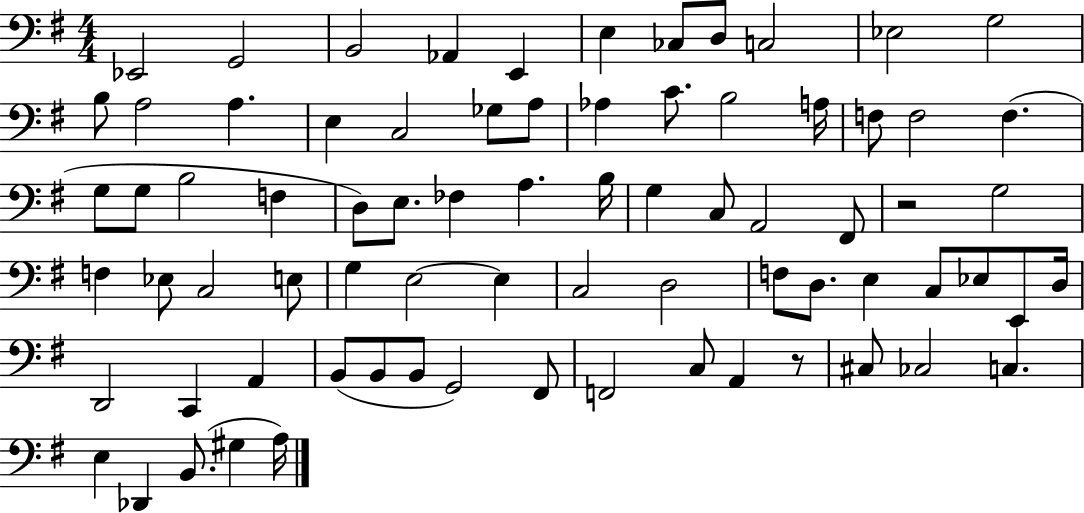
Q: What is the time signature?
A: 4/4